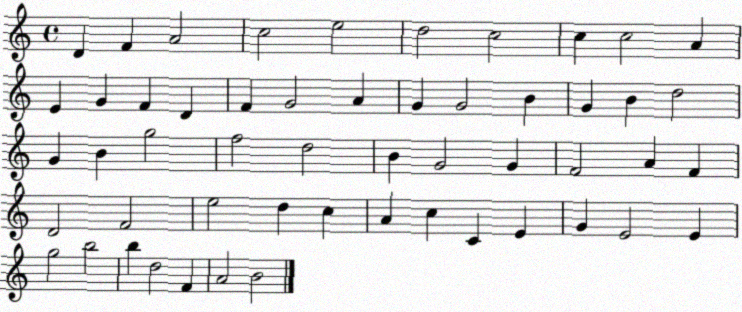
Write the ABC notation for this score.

X:1
T:
M:C
L:1/8
K:C
D2 F2 A4 | c4 e4 | d4 c4 | c2 c4 A2 |
E2 G2 F2 D2 | F2 G4 A2 | G2 G4 B2 | G2 B2 d4 |
G2 B2 g4 | f4 d4 | B2 G4 G2 | F4 A2 F2 |
D4 F4 | e4 d2 c2 | A2 c2 C2 E2 | G2 E4 E2 |
g4 b4 | b2 d4 F2 | A4 B4 |]